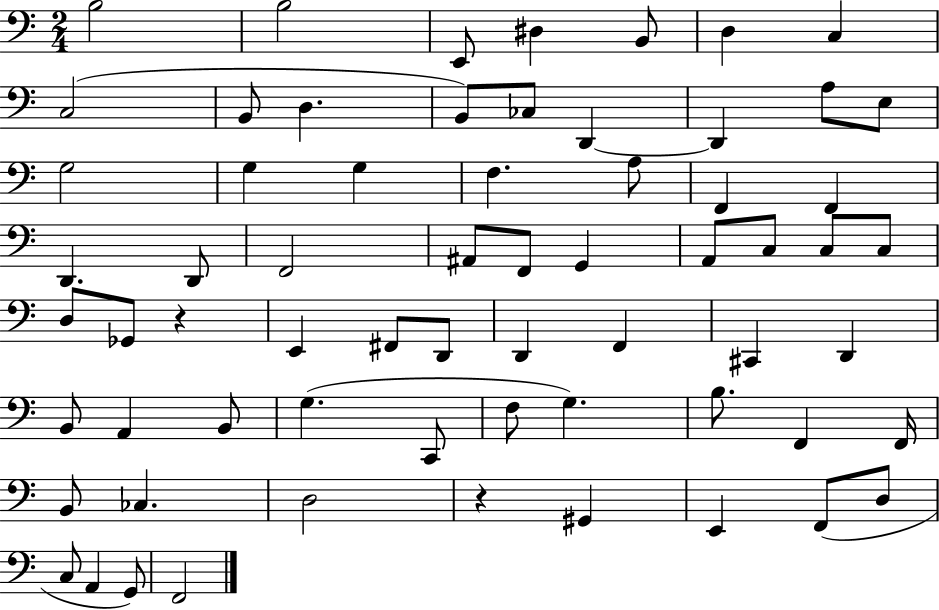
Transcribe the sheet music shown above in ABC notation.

X:1
T:
M:2/4
L:1/8
K:C clef=bass
B,4 | B,4 | E,, ^D,2 B,, | D,2 C,2 |
(C,4 | B,, D,3 | B,,) _C, D,,2- | D,,2 A, E, |
G,4 | G,2 G,2 | F,3 A, | F,,2 F,,2 |
D,,3 D,, | F,,4 | ^A,, F,, G,,2 | A,, C, C, C, |
D, _G,, z2 | E,,2 ^F,, D,, | D,,2 F,,2 | ^C,,2 D,,2 |
B,, A,,2 B,, | (G,3 C,, | F, G,3) | B,3/2 F,,2 F,,/2 |
B,, _C,3 | D,4 | z2 ^G,,2 | E,,2 (F,, D, |
C, A,,2 G,,) | F,,4 |]